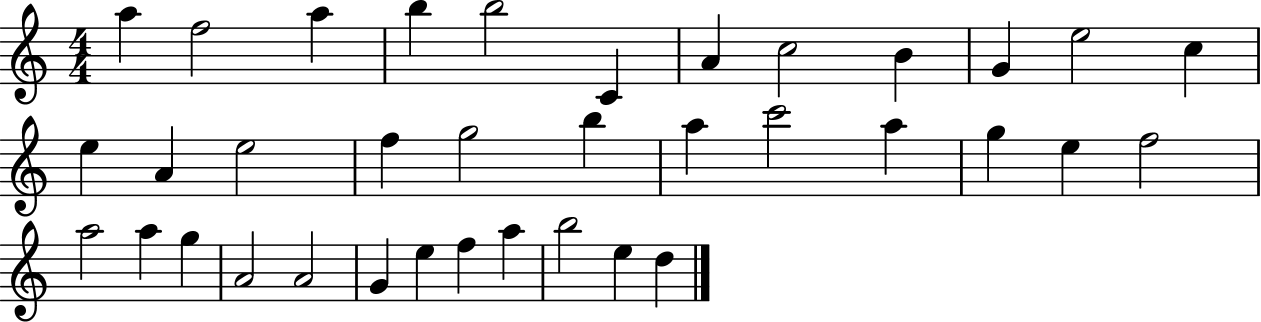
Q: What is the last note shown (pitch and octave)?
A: D5